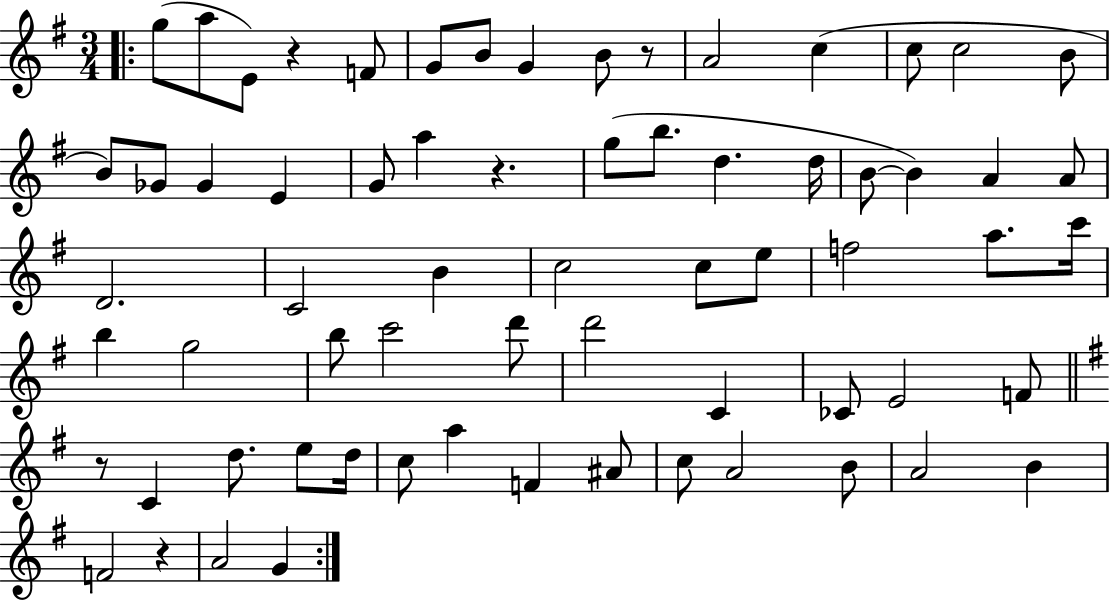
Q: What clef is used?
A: treble